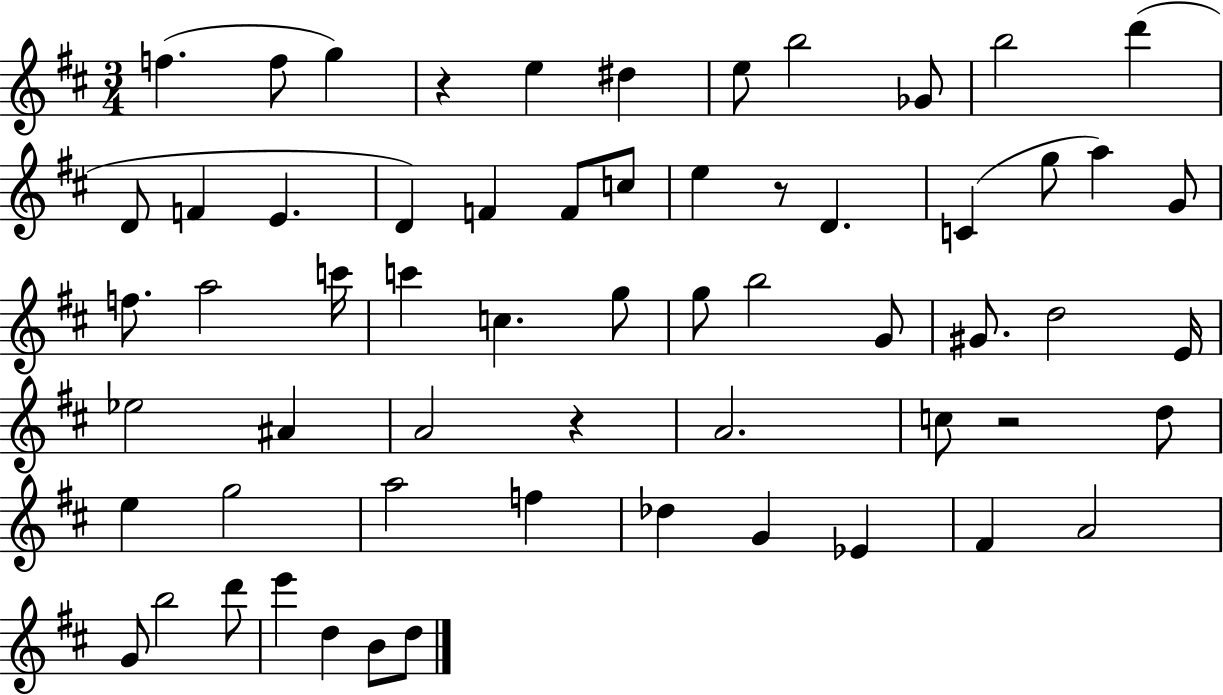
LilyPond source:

{
  \clef treble
  \numericTimeSignature
  \time 3/4
  \key d \major
  f''4.( f''8 g''4) | r4 e''4 dis''4 | e''8 b''2 ges'8 | b''2 d'''4( | \break d'8 f'4 e'4. | d'4) f'4 f'8 c''8 | e''4 r8 d'4. | c'4( g''8 a''4) g'8 | \break f''8. a''2 c'''16 | c'''4 c''4. g''8 | g''8 b''2 g'8 | gis'8. d''2 e'16 | \break ees''2 ais'4 | a'2 r4 | a'2. | c''8 r2 d''8 | \break e''4 g''2 | a''2 f''4 | des''4 g'4 ees'4 | fis'4 a'2 | \break g'8 b''2 d'''8 | e'''4 d''4 b'8 d''8 | \bar "|."
}